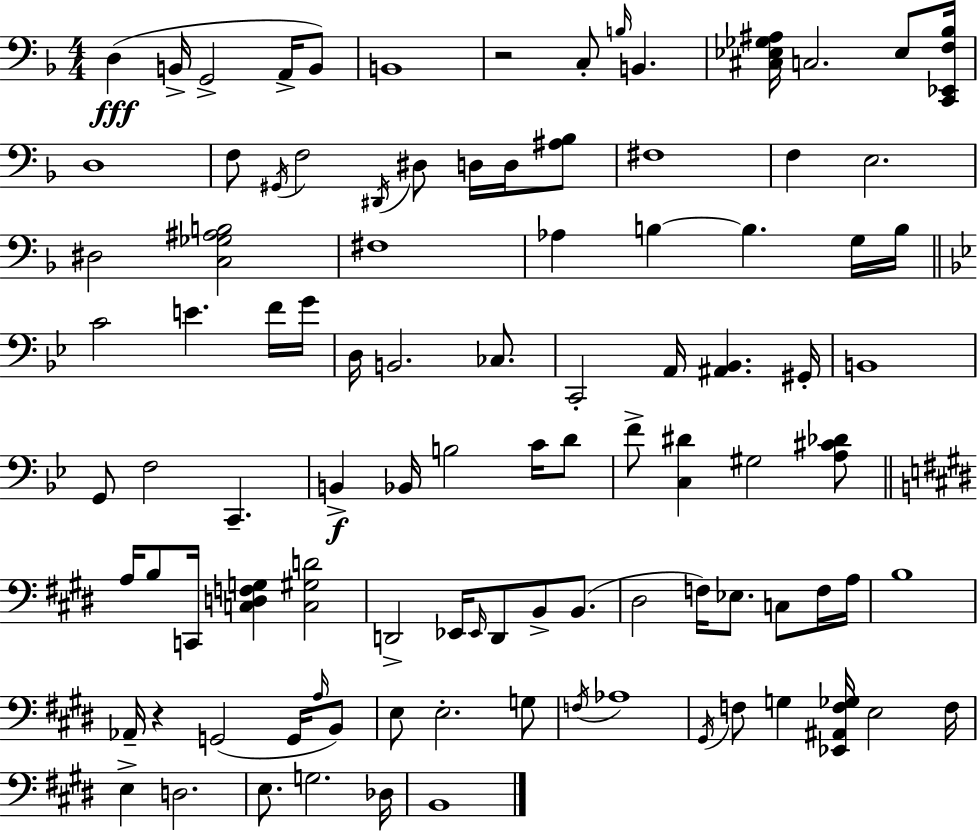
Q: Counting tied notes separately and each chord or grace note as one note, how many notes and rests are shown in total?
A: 99